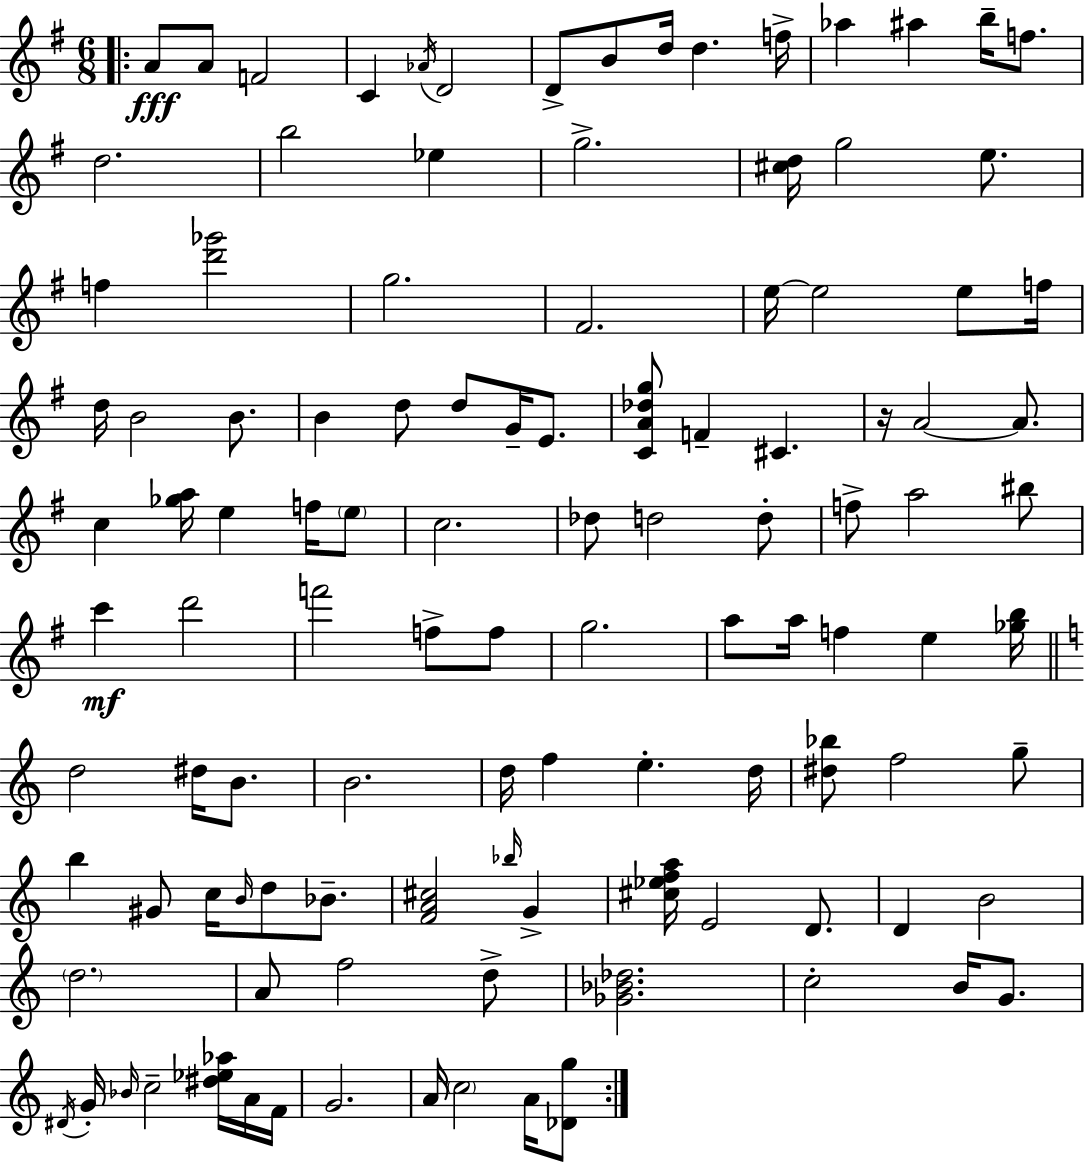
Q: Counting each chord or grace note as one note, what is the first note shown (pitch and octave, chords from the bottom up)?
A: A4